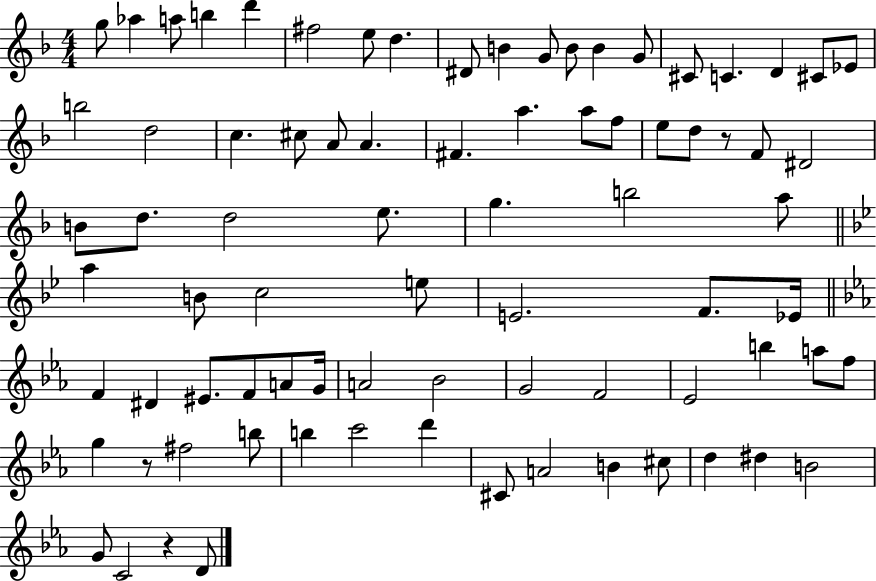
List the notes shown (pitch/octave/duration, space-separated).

G5/e Ab5/q A5/e B5/q D6/q F#5/h E5/e D5/q. D#4/e B4/q G4/e B4/e B4/q G4/e C#4/e C4/q. D4/q C#4/e Eb4/e B5/h D5/h C5/q. C#5/e A4/e A4/q. F#4/q. A5/q. A5/e F5/e E5/e D5/e R/e F4/e D#4/h B4/e D5/e. D5/h E5/e. G5/q. B5/h A5/e A5/q B4/e C5/h E5/e E4/h. F4/e. Eb4/s F4/q D#4/q E#4/e. F4/e A4/e G4/s A4/h Bb4/h G4/h F4/h Eb4/h B5/q A5/e F5/e G5/q R/e F#5/h B5/e B5/q C6/h D6/q C#4/e A4/h B4/q C#5/e D5/q D#5/q B4/h G4/e C4/h R/q D4/e